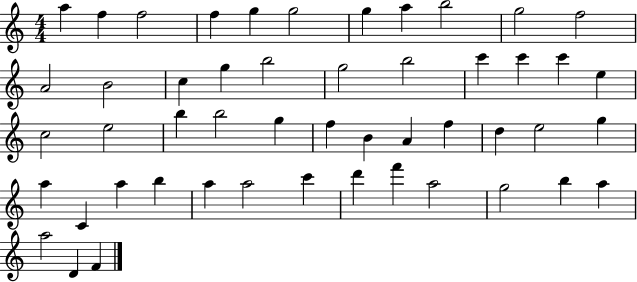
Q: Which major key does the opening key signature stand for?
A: C major